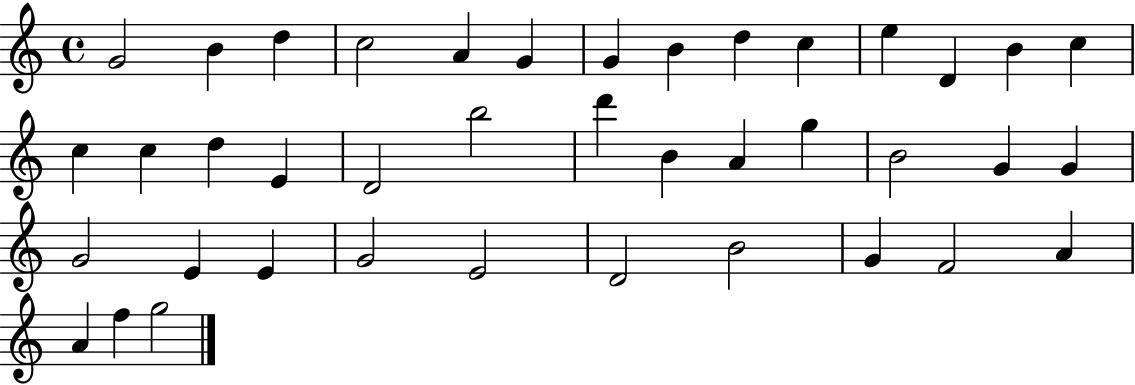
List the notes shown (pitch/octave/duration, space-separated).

G4/h B4/q D5/q C5/h A4/q G4/q G4/q B4/q D5/q C5/q E5/q D4/q B4/q C5/q C5/q C5/q D5/q E4/q D4/h B5/h D6/q B4/q A4/q G5/q B4/h G4/q G4/q G4/h E4/q E4/q G4/h E4/h D4/h B4/h G4/q F4/h A4/q A4/q F5/q G5/h